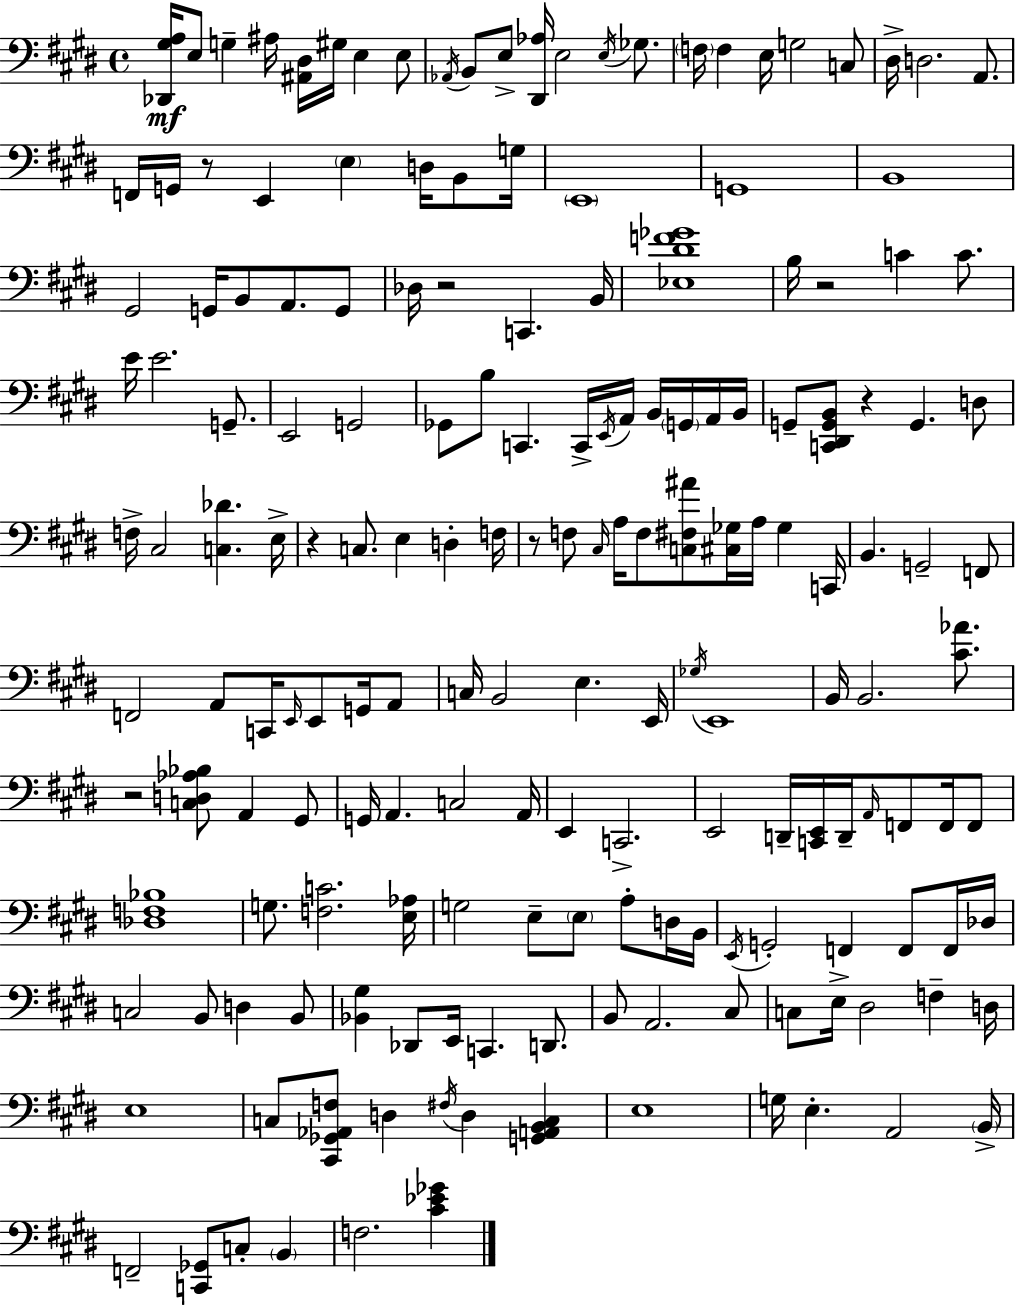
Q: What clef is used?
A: bass